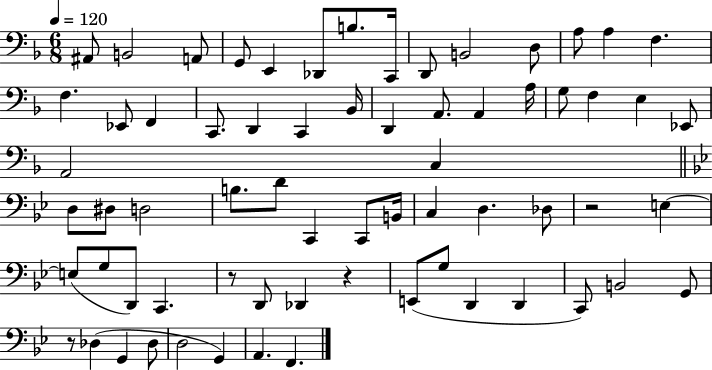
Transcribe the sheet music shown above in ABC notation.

X:1
T:
M:6/8
L:1/8
Q:1/4=120
K:F clef=bass
^A,, =B,,4 =A,, | G,, E,,2 _D,, =B,3/2 C,,/2 | D,, =B,,4 D, | A, A,2 F,3 |
F,3 _E,, F,,2 | C,,3/2 D,,2 C,,2 B,,/2 | D,,2 A,,3/2 A,,2 A,/2 | G, F,2 E,2 _E,, |
A,,4 C,2 ||
K:Bb clef=bass
D, ^D, =D,4 | =B,3/2 D C,,2 C,, =B,,/2 | C,2 D,3 _D, | z4 =E,2- |
(=E, G, D,,) C,,3 | z D,, _D,,2 z2 | (=E,, G, D,,2 D,,2 | C,,) =B,,4 G,, |
z (_D,2 G,,2 _D, | D,4 G,,2) | A,,3 F,,3 |]